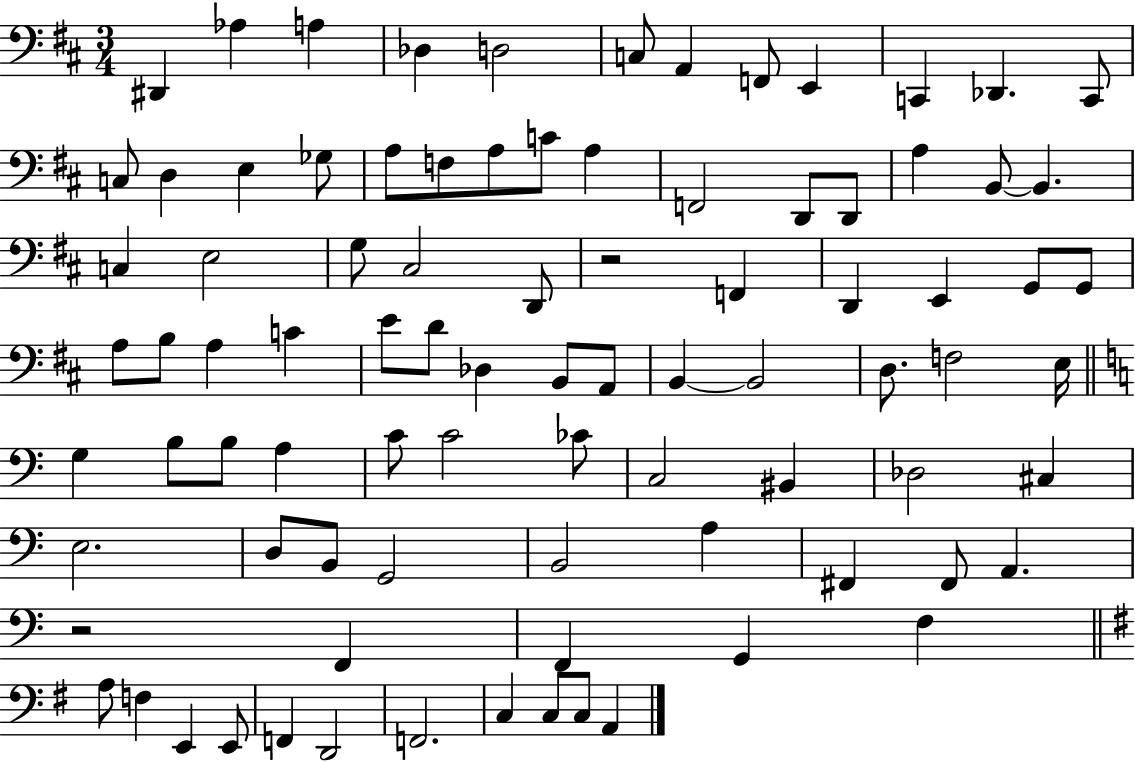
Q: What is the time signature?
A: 3/4